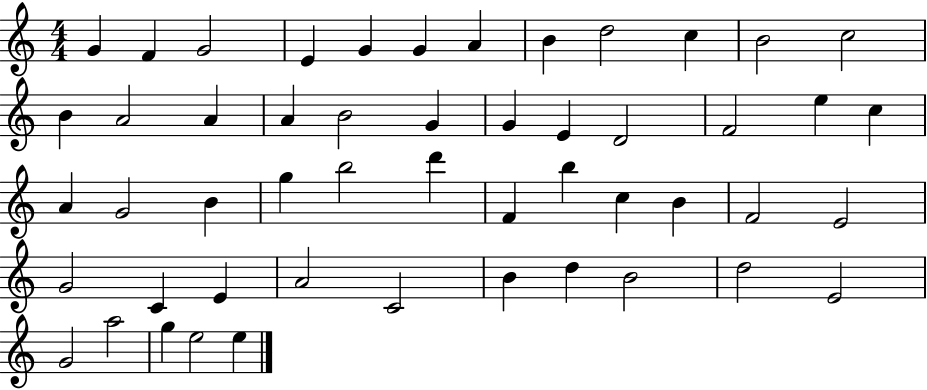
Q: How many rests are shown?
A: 0